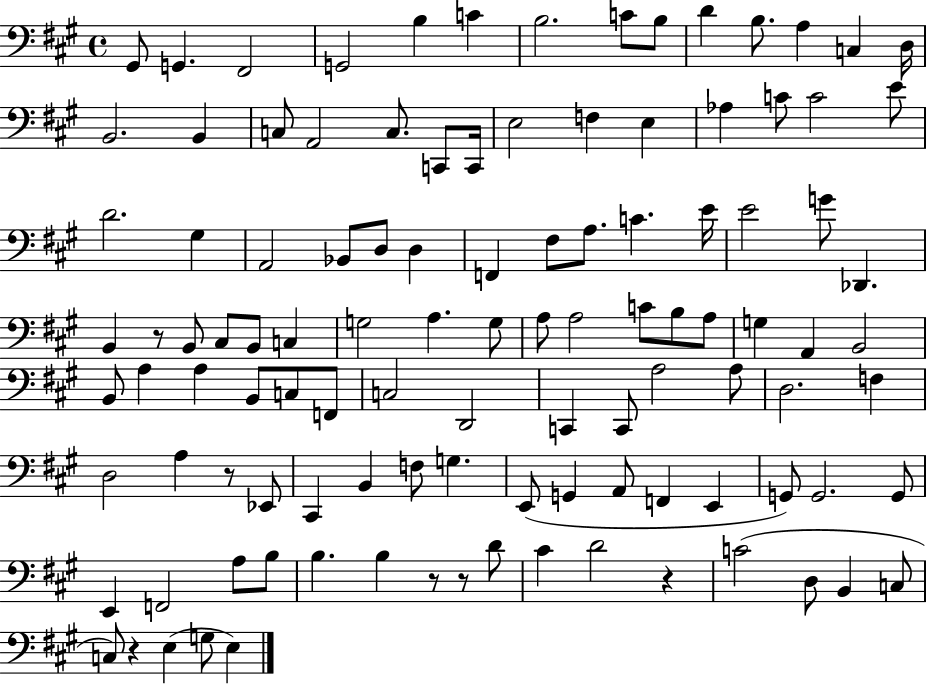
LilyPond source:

{
  \clef bass
  \time 4/4
  \defaultTimeSignature
  \key a \major
  gis,8 g,4. fis,2 | g,2 b4 c'4 | b2. c'8 b8 | d'4 b8. a4 c4 d16 | \break b,2. b,4 | c8 a,2 c8. c,8 c,16 | e2 f4 e4 | aes4 c'8 c'2 e'8 | \break d'2. gis4 | a,2 bes,8 d8 d4 | f,4 fis8 a8. c'4. e'16 | e'2 g'8 des,4. | \break b,4 r8 b,8 cis8 b,8 c4 | g2 a4. g8 | a8 a2 c'8 b8 a8 | g4 a,4 b,2 | \break b,8 a4 a4 b,8 c8 f,8 | c2 d,2 | c,4 c,8 a2 a8 | d2. f4 | \break d2 a4 r8 ees,8 | cis,4 b,4 f8 g4. | e,8( g,4 a,8 f,4 e,4 | g,8) g,2. g,8 | \break e,4 f,2 a8 b8 | b4. b4 r8 r8 d'8 | cis'4 d'2 r4 | c'2( d8 b,4 c8 | \break c8) r4 e4( g8 e4) | \bar "|."
}